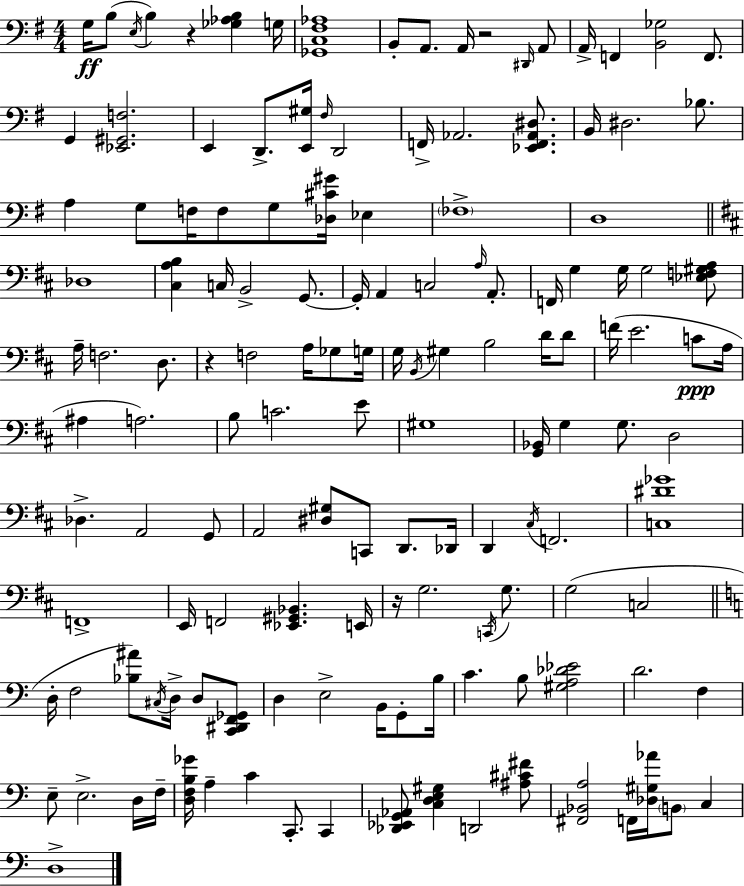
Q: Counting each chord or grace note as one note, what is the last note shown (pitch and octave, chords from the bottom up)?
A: D3